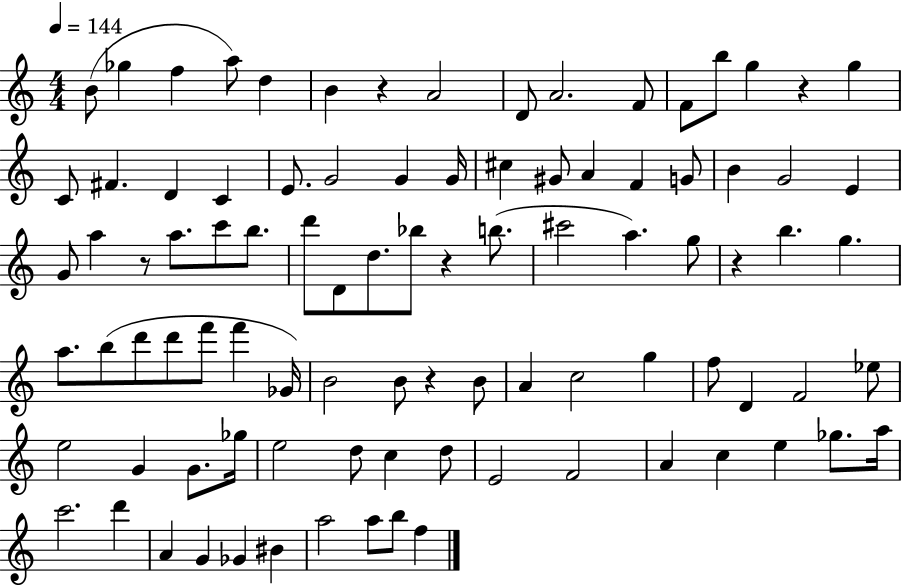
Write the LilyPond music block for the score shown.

{
  \clef treble
  \numericTimeSignature
  \time 4/4
  \key c \major
  \tempo 4 = 144
  b'8( ges''4 f''4 a''8) d''4 | b'4 r4 a'2 | d'8 a'2. f'8 | f'8 b''8 g''4 r4 g''4 | \break c'8 fis'4. d'4 c'4 | e'8. g'2 g'4 g'16 | cis''4 gis'8 a'4 f'4 g'8 | b'4 g'2 e'4 | \break g'8 a''4 r8 a''8. c'''8 b''8. | d'''8 d'8 d''8. bes''8 r4 b''8.( | cis'''2 a''4.) g''8 | r4 b''4. g''4. | \break a''8. b''8( d'''8 d'''8 f'''8 f'''4 ges'16) | b'2 b'8 r4 b'8 | a'4 c''2 g''4 | f''8 d'4 f'2 ees''8 | \break e''2 g'4 g'8. ges''16 | e''2 d''8 c''4 d''8 | e'2 f'2 | a'4 c''4 e''4 ges''8. a''16 | \break c'''2. d'''4 | a'4 g'4 ges'4 bis'4 | a''2 a''8 b''8 f''4 | \bar "|."
}